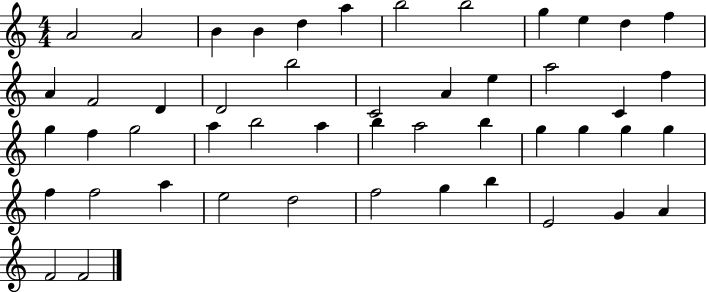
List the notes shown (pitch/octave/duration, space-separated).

A4/h A4/h B4/q B4/q D5/q A5/q B5/h B5/h G5/q E5/q D5/q F5/q A4/q F4/h D4/q D4/h B5/h C4/h A4/q E5/q A5/h C4/q F5/q G5/q F5/q G5/h A5/q B5/h A5/q B5/q A5/h B5/q G5/q G5/q G5/q G5/q F5/q F5/h A5/q E5/h D5/h F5/h G5/q B5/q E4/h G4/q A4/q F4/h F4/h